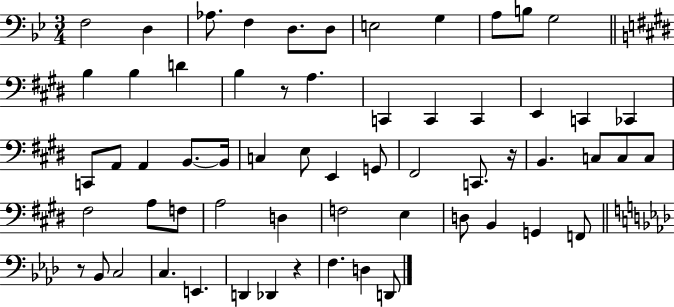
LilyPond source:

{
  \clef bass
  \numericTimeSignature
  \time 3/4
  \key bes \major
  f2 d4 | aes8. f4 d8. d8 | e2 g4 | a8 b8 g2 | \break \bar "||" \break \key e \major b4 b4 d'4 | b4 r8 a4. | c,4 c,4 c,4 | e,4 c,4 ces,4 | \break c,8 a,8 a,4 b,8.~ b,16 | c4 e8 e,4 g,8 | fis,2 c,8. r16 | b,4. c8 c8 c8 | \break fis2 a8 f8 | a2 d4 | f2 e4 | d8 b,4 g,4 f,8 | \break \bar "||" \break \key aes \major r8 bes,8 c2 | c4. e,4. | d,4 des,4 r4 | f4. d4 d,8 | \break \bar "|."
}